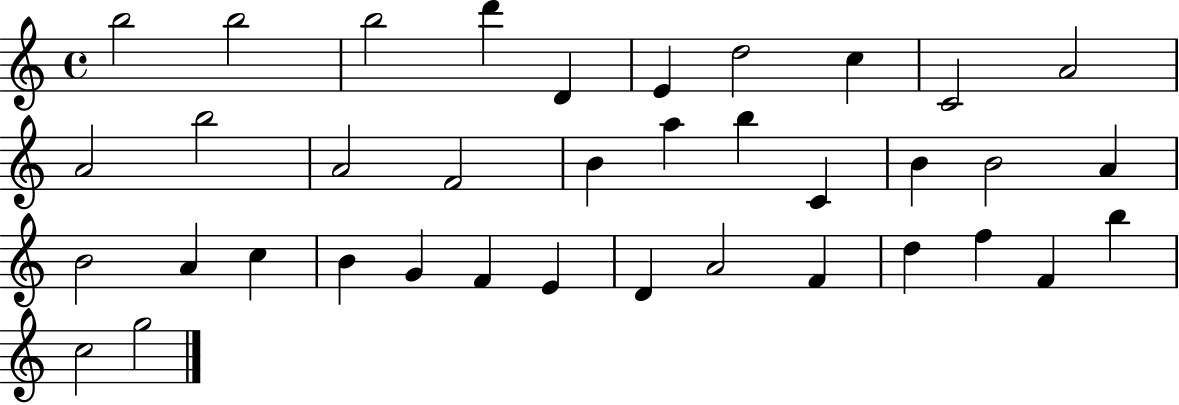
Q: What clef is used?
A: treble